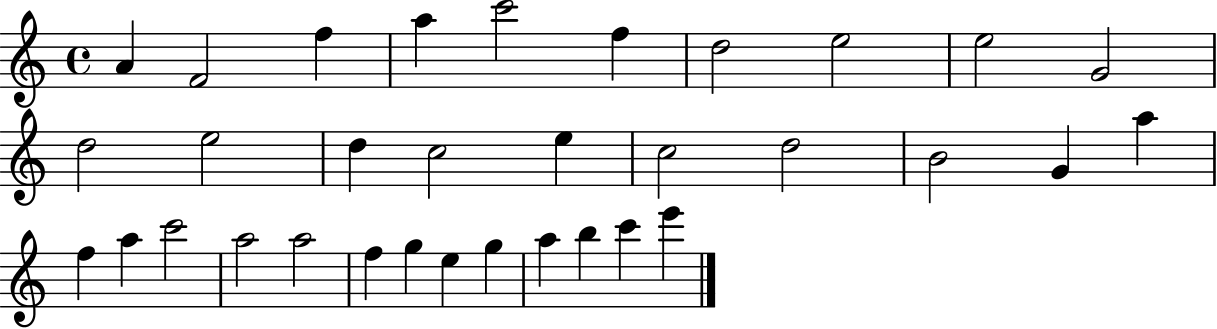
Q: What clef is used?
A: treble